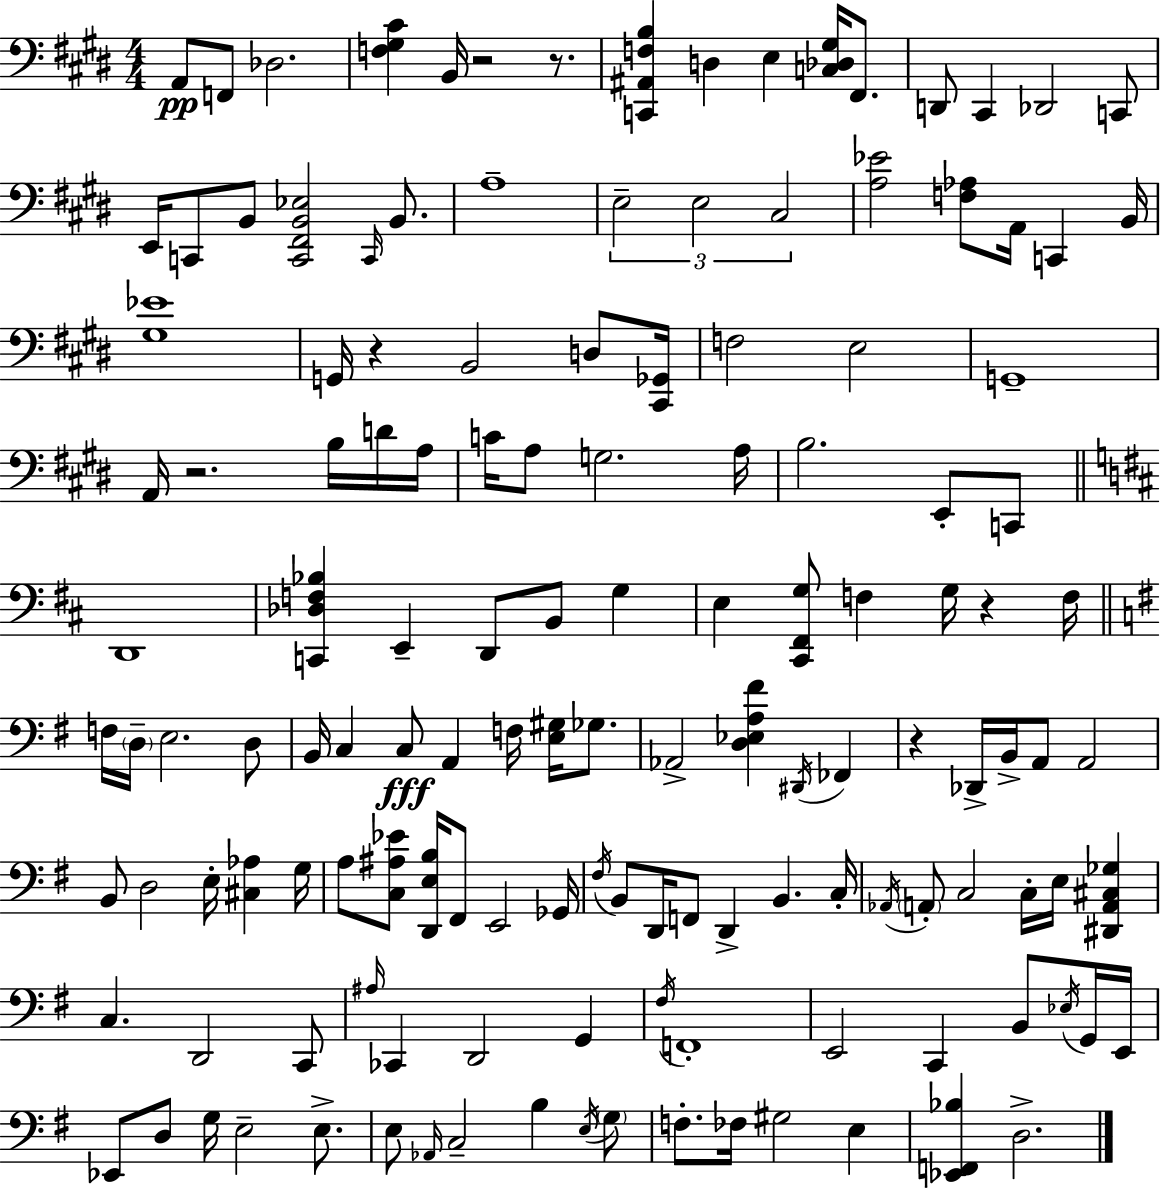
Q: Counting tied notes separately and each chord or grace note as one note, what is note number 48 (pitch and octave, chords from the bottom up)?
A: C2